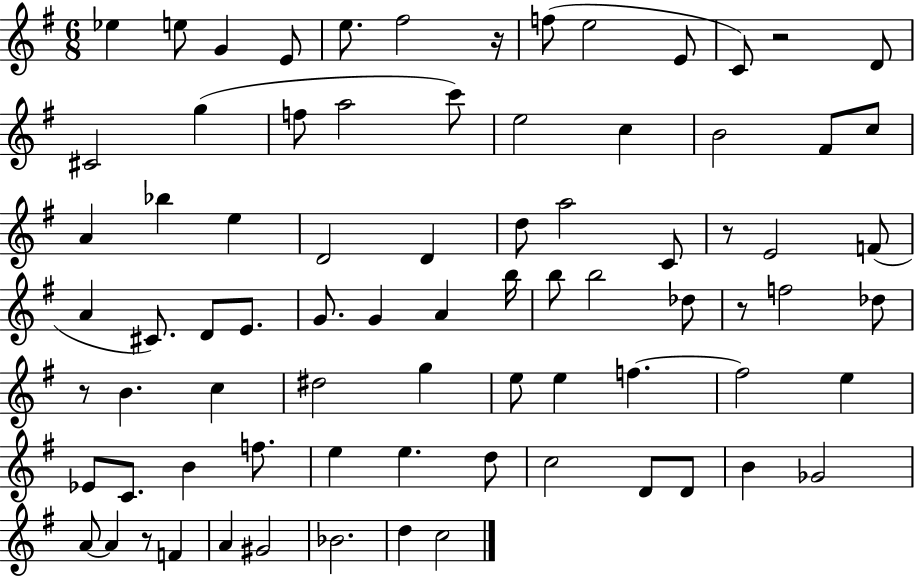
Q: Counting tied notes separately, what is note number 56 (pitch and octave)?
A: B4